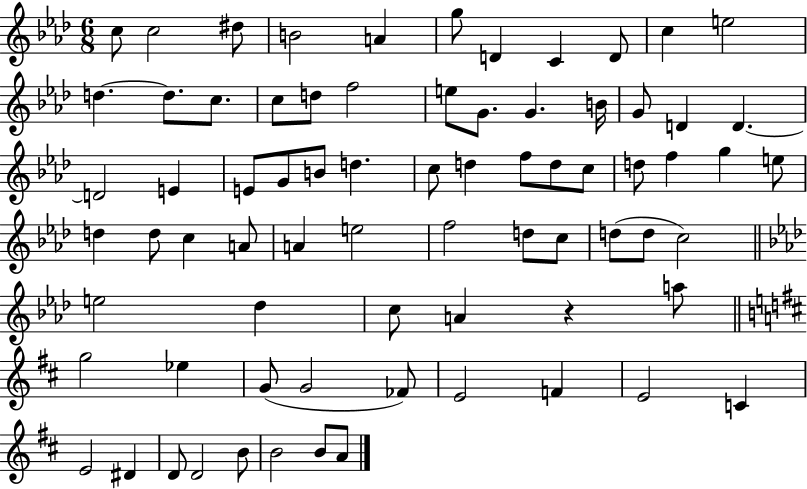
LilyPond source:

{
  \clef treble
  \numericTimeSignature
  \time 6/8
  \key aes \major
  c''8 c''2 dis''8 | b'2 a'4 | g''8 d'4 c'4 d'8 | c''4 e''2 | \break d''4.~ d''8. c''8. | c''8 d''8 f''2 | e''8 g'8. g'4. b'16 | g'8 d'4 d'4.~ | \break d'2 e'4 | e'8 g'8 b'8 d''4. | c''8 d''4 f''8 d''8 c''8 | d''8 f''4 g''4 e''8 | \break d''4 d''8 c''4 a'8 | a'4 e''2 | f''2 d''8 c''8 | d''8( d''8 c''2) | \break \bar "||" \break \key aes \major e''2 des''4 | c''8 a'4 r4 a''8 | \bar "||" \break \key b \minor g''2 ees''4 | g'8( g'2 fes'8) | e'2 f'4 | e'2 c'4 | \break e'2 dis'4 | d'8 d'2 b'8 | b'2 b'8 a'8 | \bar "|."
}